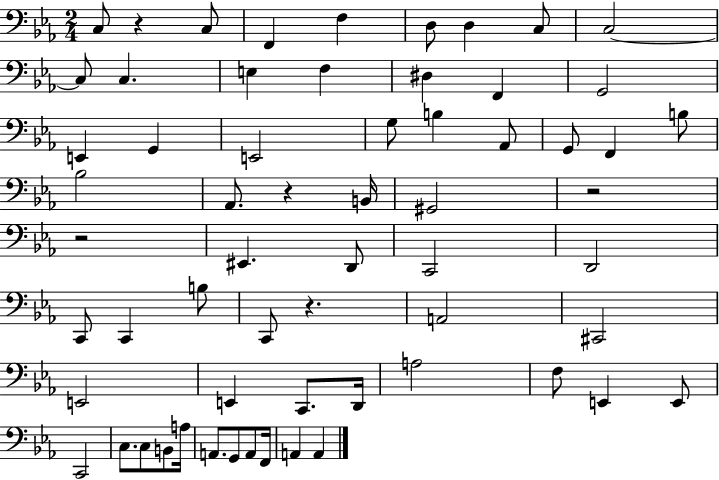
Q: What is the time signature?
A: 2/4